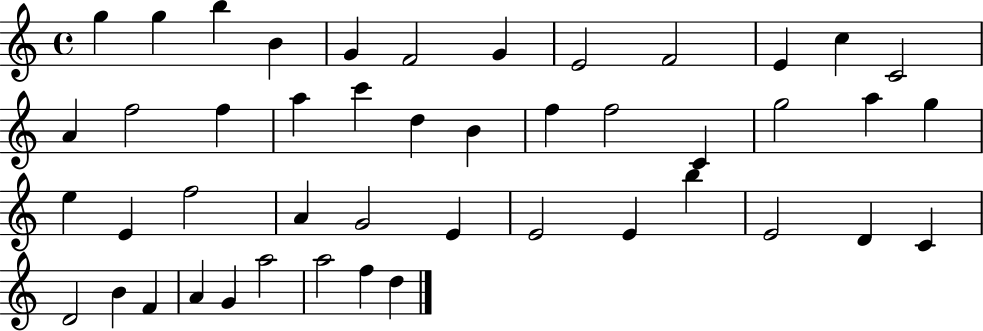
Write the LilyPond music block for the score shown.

{
  \clef treble
  \time 4/4
  \defaultTimeSignature
  \key c \major
  g''4 g''4 b''4 b'4 | g'4 f'2 g'4 | e'2 f'2 | e'4 c''4 c'2 | \break a'4 f''2 f''4 | a''4 c'''4 d''4 b'4 | f''4 f''2 c'4 | g''2 a''4 g''4 | \break e''4 e'4 f''2 | a'4 g'2 e'4 | e'2 e'4 b''4 | e'2 d'4 c'4 | \break d'2 b'4 f'4 | a'4 g'4 a''2 | a''2 f''4 d''4 | \bar "|."
}